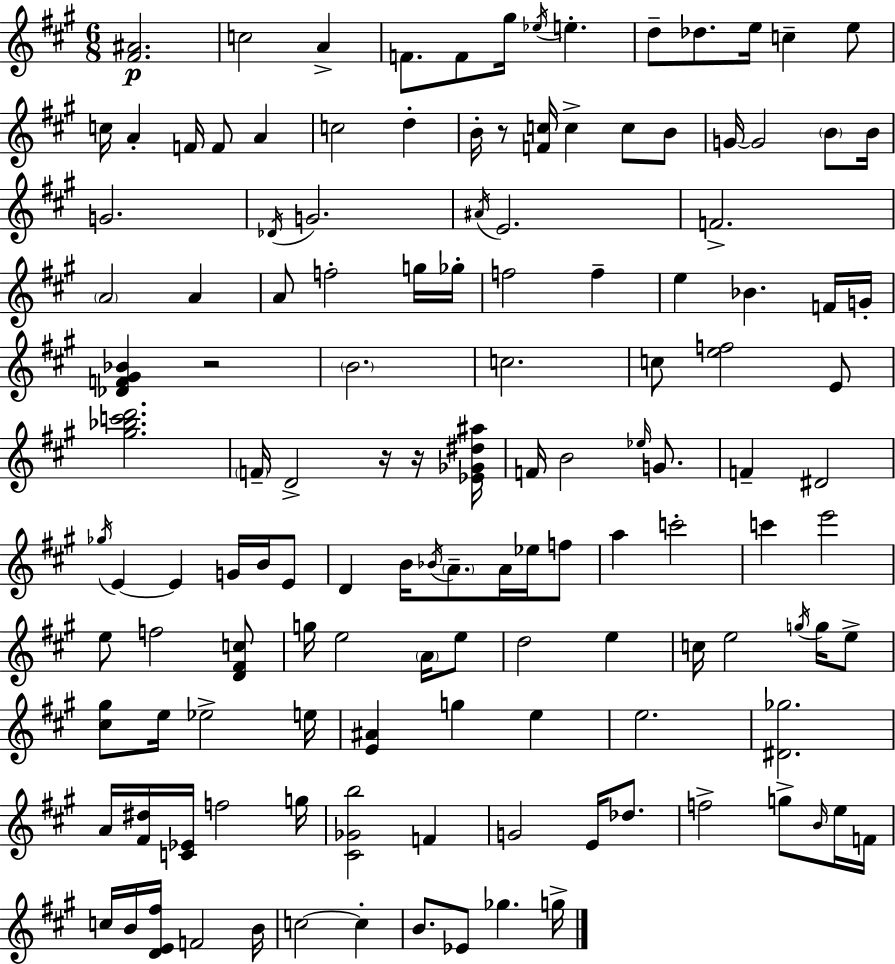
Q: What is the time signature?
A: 6/8